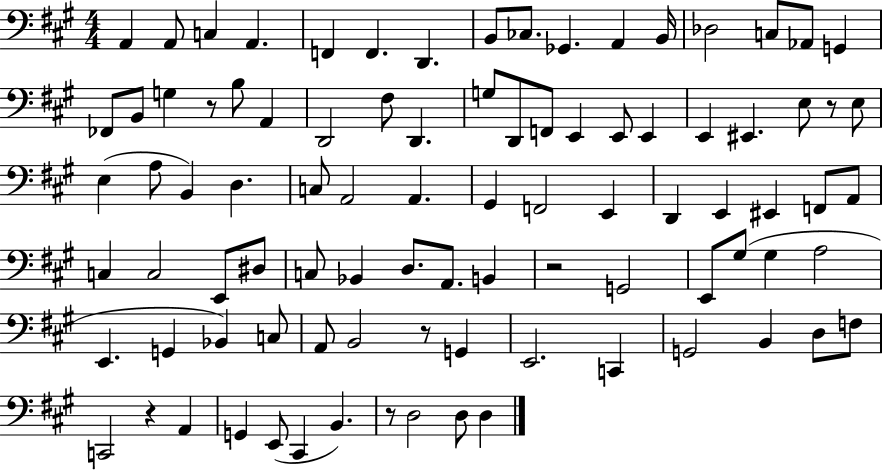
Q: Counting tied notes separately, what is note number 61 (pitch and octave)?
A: G#3